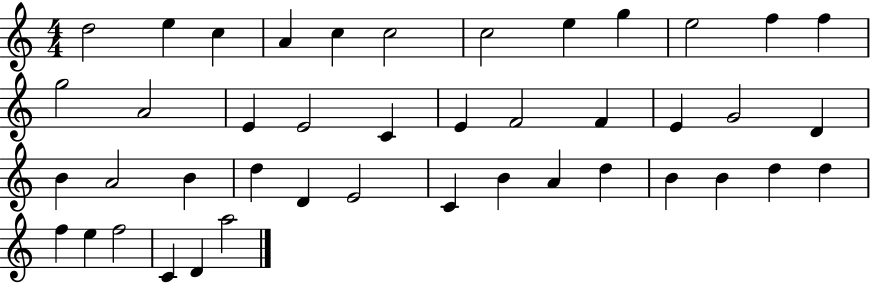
X:1
T:
M:4/4
L:1/8
K:C
d4 e2 c2 | A2 c2 c4 | c4 e2 g2 | e4 f2 f2 |
g4 A4 | E2 E4 C2 | E2 F4 F2 | E2 G4 D2 |
B2 A4 B2 | d2 D2 E4 | C2 B2 A2 d2 | B2 B2 d2 d2 |
f2 e2 f4 | C2 D2 a4 |]